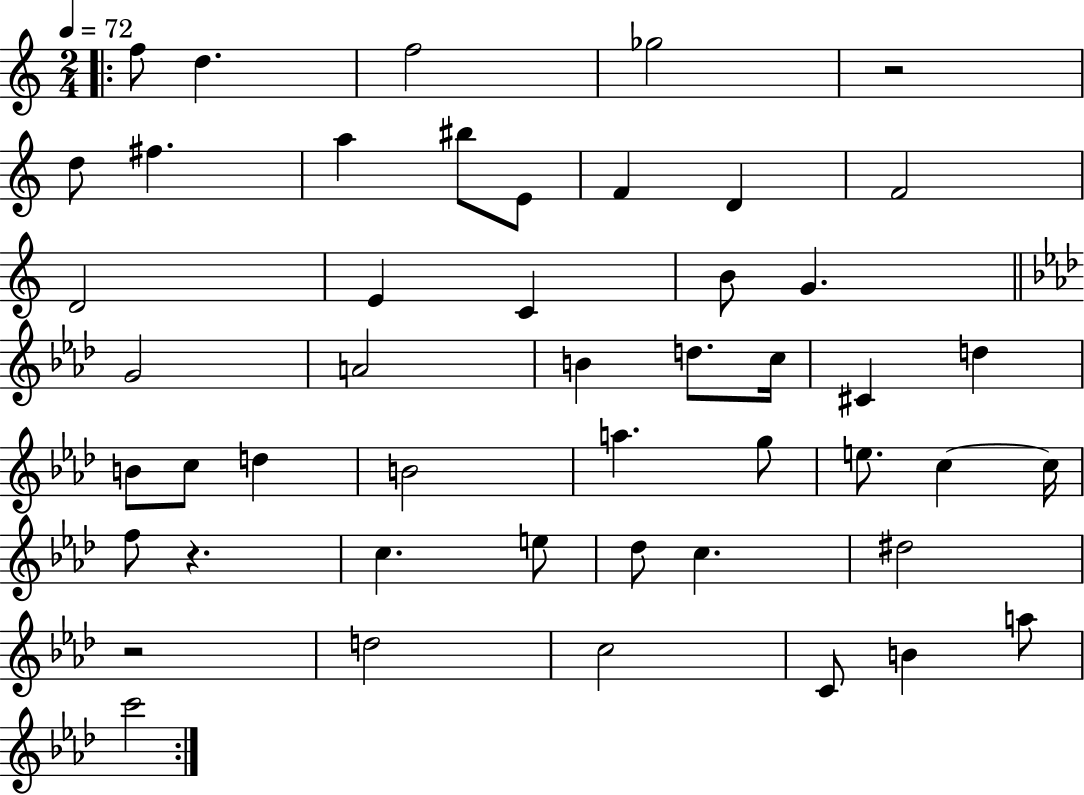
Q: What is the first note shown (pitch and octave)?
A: F5